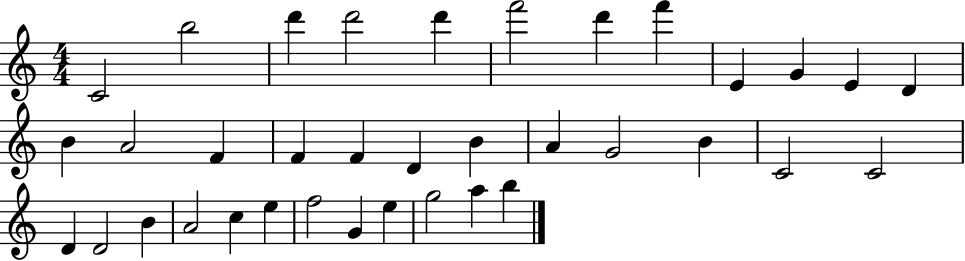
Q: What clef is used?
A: treble